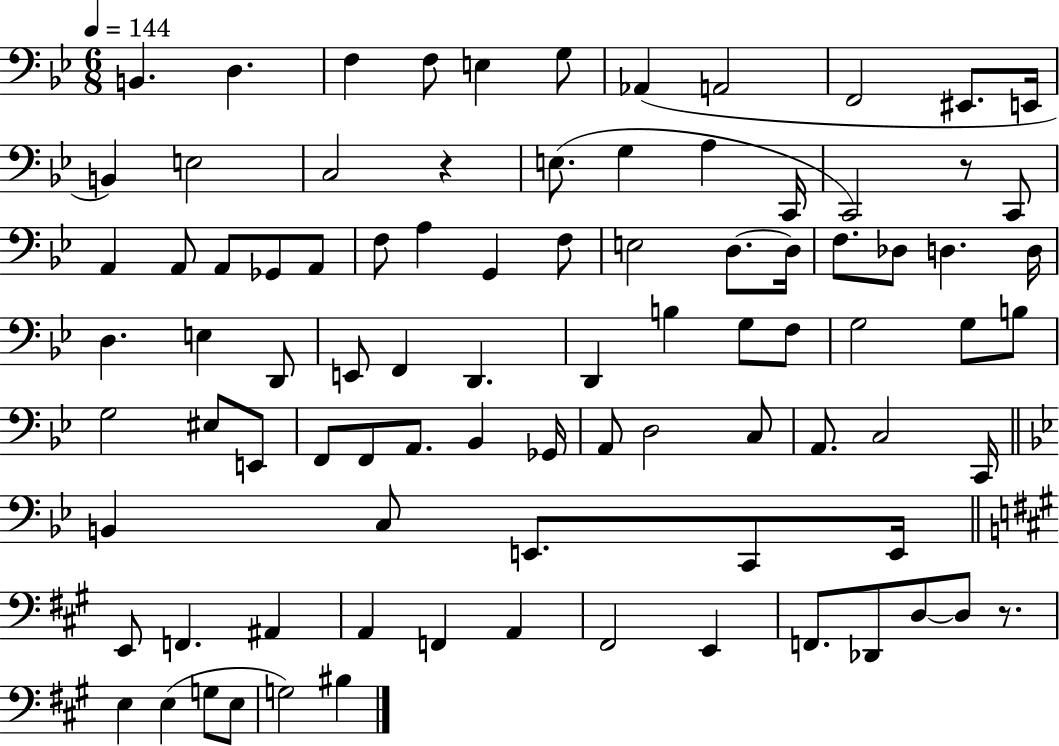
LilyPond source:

{
  \clef bass
  \numericTimeSignature
  \time 6/8
  \key bes \major
  \tempo 4 = 144
  b,4. d4. | f4 f8 e4 g8 | aes,4( a,2 | f,2 eis,8. e,16 | \break b,4) e2 | c2 r4 | e8.( g4 a4 c,16 | c,2) r8 c,8 | \break a,4 a,8 a,8 ges,8 a,8 | f8 a4 g,4 f8 | e2 d8.~ d16 | f8. des8 d4. d16 | \break d4. e4 d,8 | e,8 f,4 d,4. | d,4 b4 g8 f8 | g2 g8 b8 | \break g2 eis8 e,8 | f,8 f,8 a,8. bes,4 ges,16 | a,8 d2 c8 | a,8. c2 c,16 | \break \bar "||" \break \key g \minor b,4 c8 e,8. c,8 e,16 | \bar "||" \break \key a \major e,8 f,4. ais,4 | a,4 f,4 a,4 | fis,2 e,4 | f,8. des,8 d8~ d8 r8. | \break e4 e4( g8 e8 | g2) bis4 | \bar "|."
}